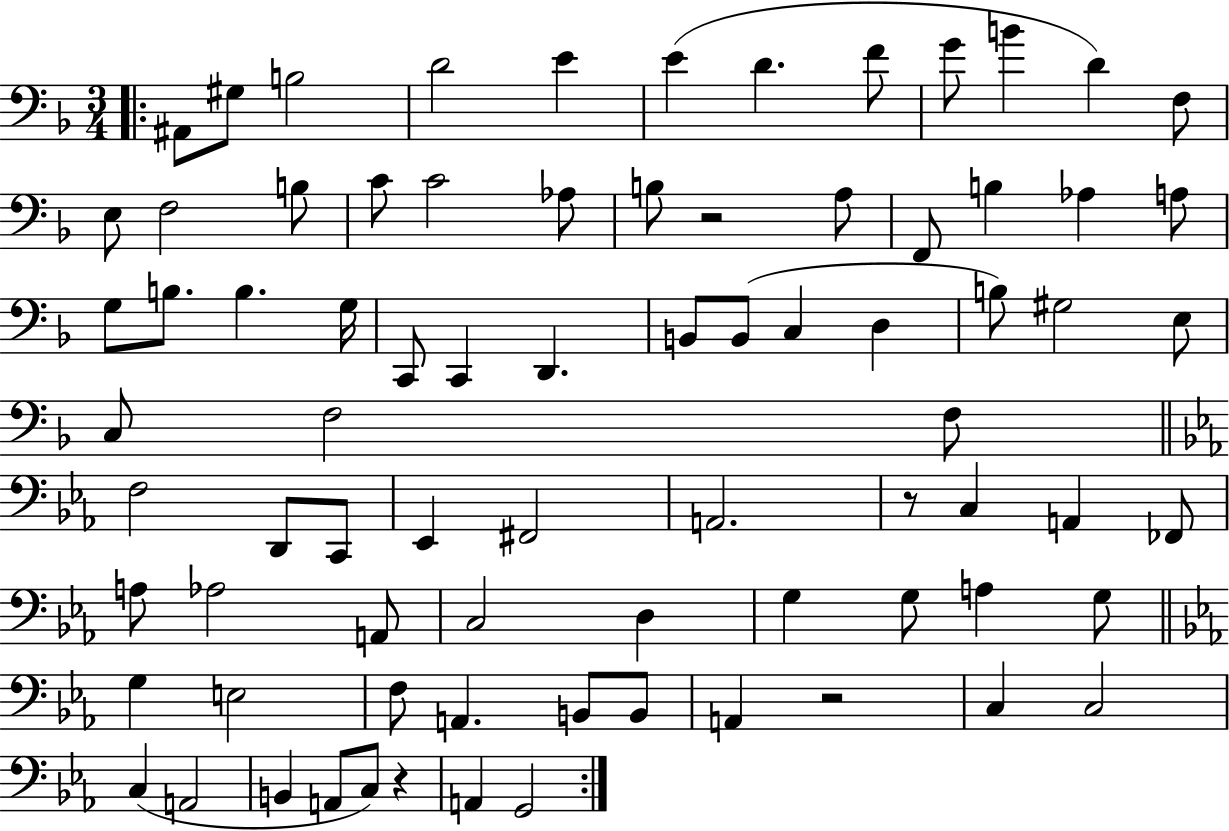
{
  \clef bass
  \numericTimeSignature
  \time 3/4
  \key f \major
  \repeat volta 2 { \bar ".|:" ais,8 gis8 b2 | d'2 e'4 | e'4( d'4. f'8 | g'8 b'4 d'4) f8 | \break e8 f2 b8 | c'8 c'2 aes8 | b8 r2 a8 | f,8 b4 aes4 a8 | \break g8 b8. b4. g16 | c,8 c,4 d,4. | b,8 b,8( c4 d4 | b8) gis2 e8 | \break c8 f2 f8 | \bar "||" \break \key ees \major f2 d,8 c,8 | ees,4 fis,2 | a,2. | r8 c4 a,4 fes,8 | \break a8 aes2 a,8 | c2 d4 | g4 g8 a4 g8 | \bar "||" \break \key c \minor g4 e2 | f8 a,4. b,8 b,8 | a,4 r2 | c4 c2 | \break c4( a,2 | b,4 a,8 c8) r4 | a,4 g,2 | }
}